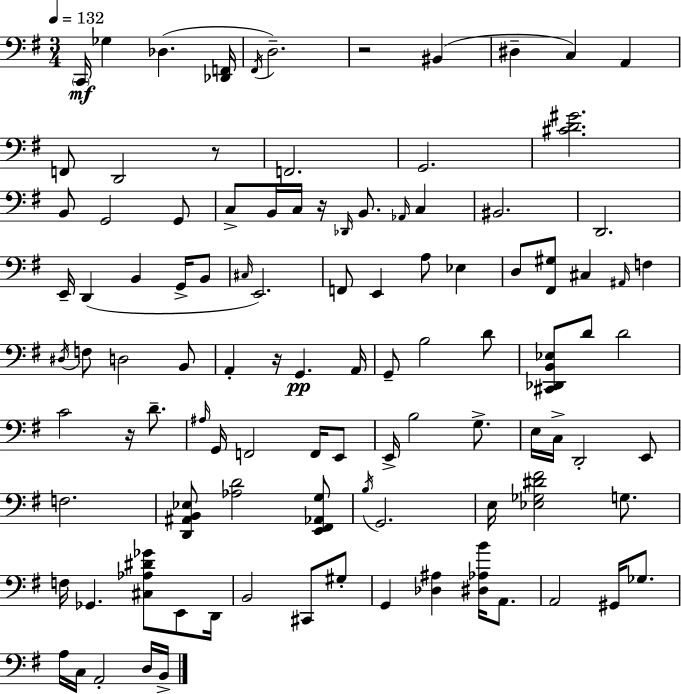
{
  \clef bass
  \numericTimeSignature
  \time 3/4
  \key e \minor
  \tempo 4 = 132
  \parenthesize c,16\mf ges4 des4.( <des, f,>16 | \acciaccatura { fis,16 }) d2.-- | r2 bis,4( | dis4-- c4) a,4 | \break f,8 d,2 r8 | f,2. | g,2. | <cis' d' gis'>2. | \break b,8 g,2 g,8 | c8-> b,16 c16 r16 \grace { des,16 } b,8. \grace { aes,16 } c4 | bis,2. | d,2. | \break e,16-- d,4( b,4 g,16-> b,8 | \grace { cis16 }) e,2. | f,8 e,4 a8 ees4 | d8 <fis, gis>8 cis4 \grace { ais,16 } f4 | \break \acciaccatura { dis16 } f8 d2 b,8 | a,4-. r16 g,4.\pp a,16 | g,8-- b2 d'8 | <cis, des, b, ees>8 d'8 d'2 | \break c'2 r16 d'8.-- | \grace { ais16 } g,16 f,2 f,16 e,8 | e,16-> b2 g8.-> | e16 c16-> d,2-. e,8 | \break f2. | <d, ais, b, ees>8 <aes d'>2 <e, fis, aes, g>8 | \acciaccatura { b16 } g,2. | e16 <ees ges dis' fis'>2 g8. | \break f16 ges,4. <cis aes dis' ges'>8 e,8 d,16 | b,2 cis,8 gis8-. | g,4 <des ais>4 <dis aes b'>16 a,8. | a,2 gis,16 ges8. | \break a16 c16 a,2-. d16 b,16-> | \bar "|."
}